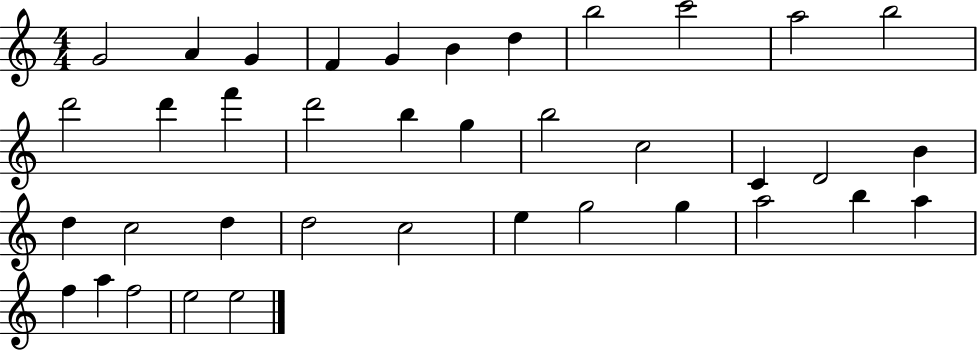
G4/h A4/q G4/q F4/q G4/q B4/q D5/q B5/h C6/h A5/h B5/h D6/h D6/q F6/q D6/h B5/q G5/q B5/h C5/h C4/q D4/h B4/q D5/q C5/h D5/q D5/h C5/h E5/q G5/h G5/q A5/h B5/q A5/q F5/q A5/q F5/h E5/h E5/h